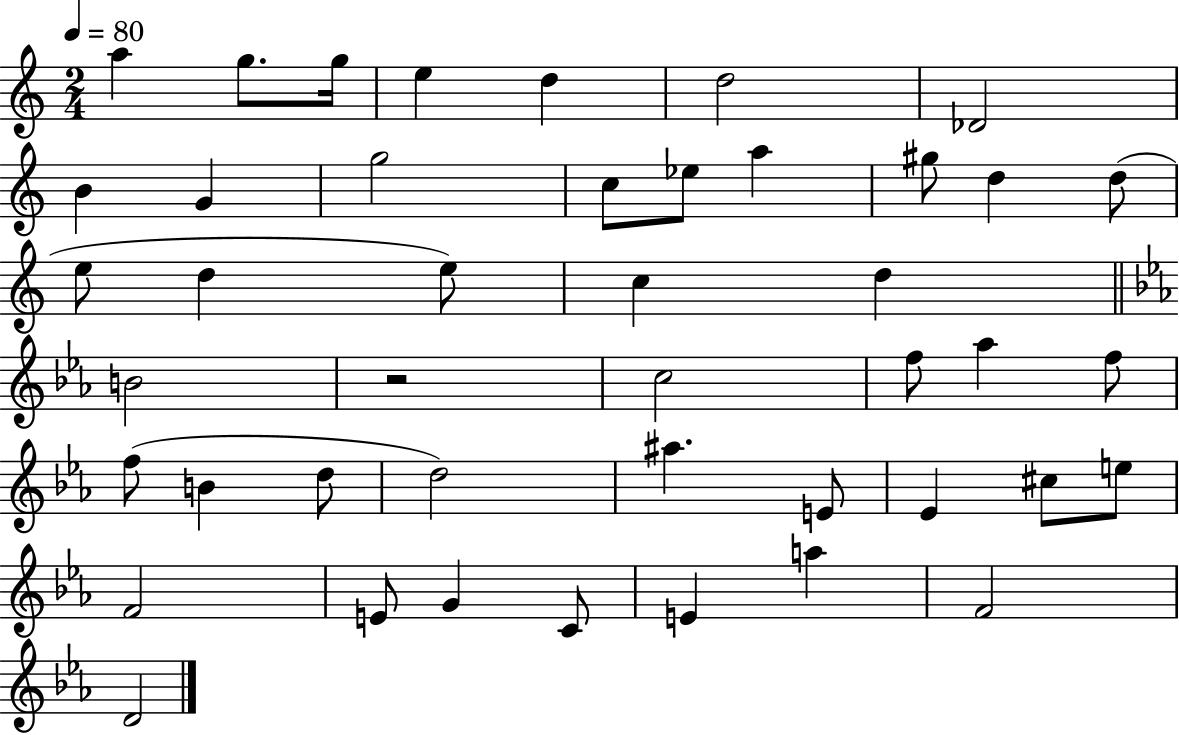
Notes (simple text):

A5/q G5/e. G5/s E5/q D5/q D5/h Db4/h B4/q G4/q G5/h C5/e Eb5/e A5/q G#5/e D5/q D5/e E5/e D5/q E5/e C5/q D5/q B4/h R/h C5/h F5/e Ab5/q F5/e F5/e B4/q D5/e D5/h A#5/q. E4/e Eb4/q C#5/e E5/e F4/h E4/e G4/q C4/e E4/q A5/q F4/h D4/h